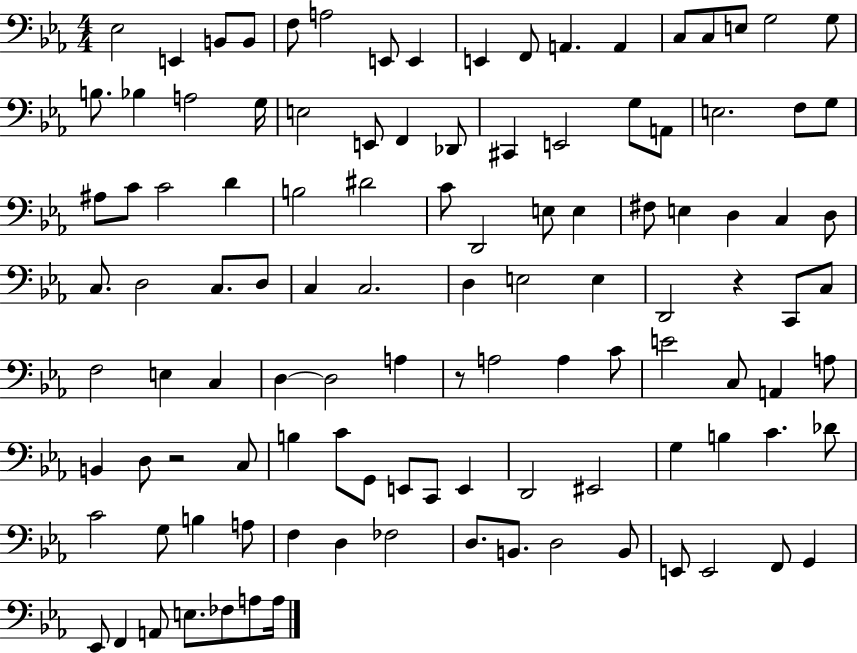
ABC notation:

X:1
T:
M:4/4
L:1/8
K:Eb clef=bass
E,4 =E,,2 =B,, =B,, | F, =A,4 =E,, =E,,2 | =E,,2 F,, =A,,3 =A,,2 | C, C, =E, G,4 G, |
=B,3/2 _B,2 =A,4 G,/2 | =E,4 =E,, F,,2 _D,, | ^C,,2 =E,,4 G, =A,, | =E,6 F, G, |
^A, C C4 D2 | =B,4 ^D4 | C D,,4 =E, =E,2 | ^F, =E,2 D,2 C,2 D, |
C,3/2 D,4 C,3/2 D, | C,2 C,6 | D,2 =E,4 =E,2 | D,,4 z2 C,, C, |
F,4 =E,2 C,2 | D,2- D,4 =A,2 | z =A,4 =A,2 C | =E4 C, =A,,2 =A, |
=B,,2 D, z4 C, | =B,2 C G,, =E,, C,, =E,,2 | D,,4 ^E,,4 | G,2 =B,2 C3 _D |
C4 G, =B,2 =A, | F,2 D,2 _F,4 | D,3/2 =B,,3/2 D,4 =B,, | =E,, =E,,4 F,, G,,2 |
E,, F,,2 =A,, =E,3/2 _F, =A, =A,/2 |]